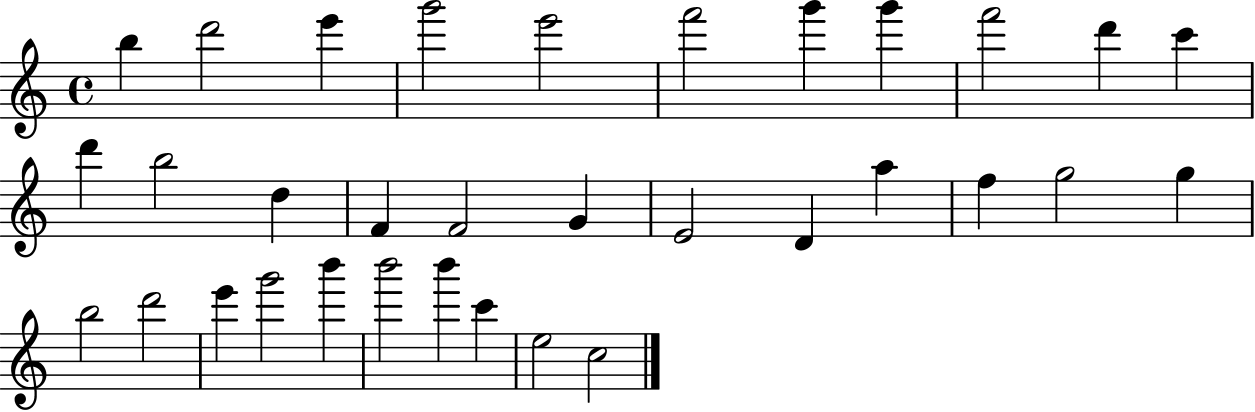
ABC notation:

X:1
T:
M:C
L:1/8
K:C
b2 d'4 e'2 | g'4 e'4 | f'4 g'2 g'2 | f'4 d'2 c'2 |
d'2 b4 d2 | F2 F4 G2 | E4 D2 a2 | f2 g4 g2 |
b4 d'4 | e'2 g'4 b'2 | b'4 b'2 c'2 | e4 c4 |]